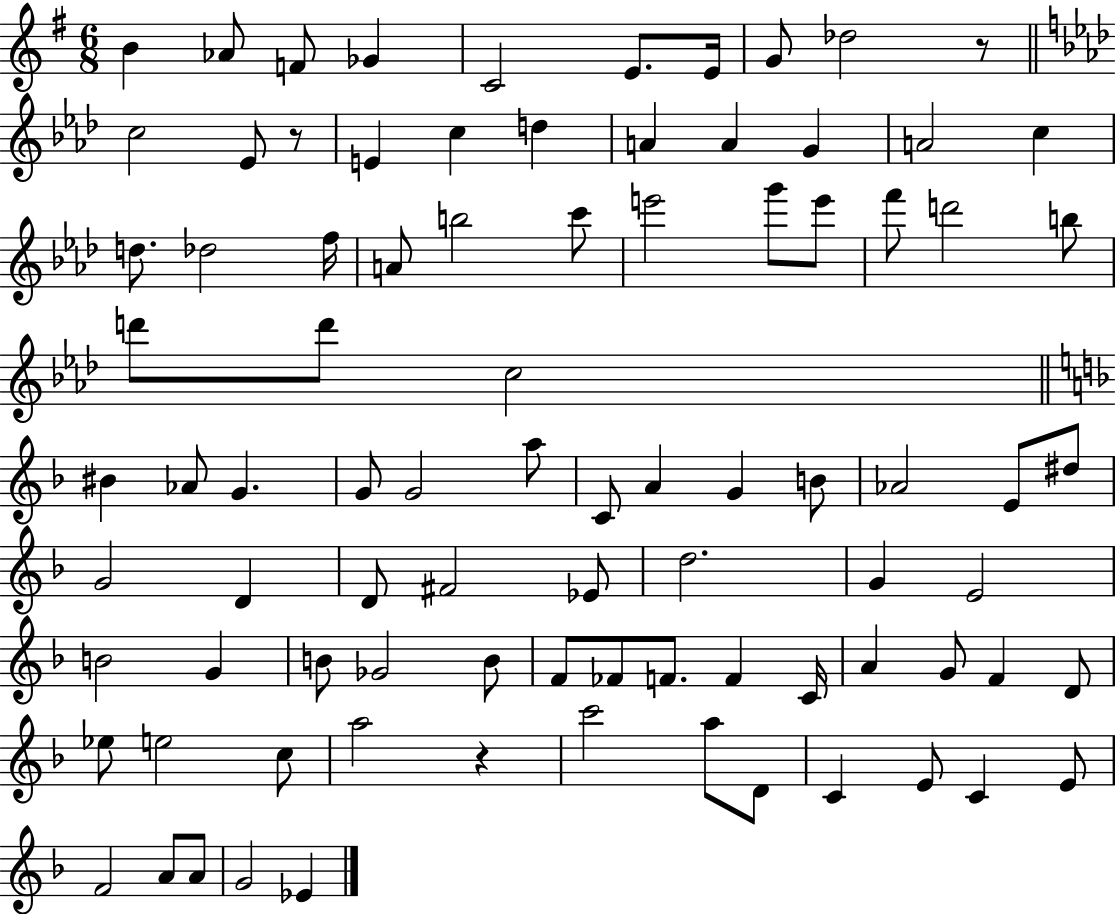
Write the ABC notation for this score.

X:1
T:
M:6/8
L:1/8
K:G
B2 _A =F _G2 | C4 E3/2 E/2 | G _d4 z ||
K:Fm
c4 E z | =E2 c2 =d2 | =A2 =A2 G2 | =A4 c2 |
=d3/2 _d4 f/2 | =A =b4 c' | =e'4 g' =e' | f' =d'4 =b |
=d' =d' c4 ||
K:F
^B2 _A G3 | G G4 a | C A2 G2 =B | _A4 E ^d |
G4 D2 | D ^F4 _E | d6 | G2 E4 |
=B4 G2 | =B _G4 =B | F _F =F3/2 =F2 C/2 | A2 G F2 D |
_e =e4 c | a4 z2 | c'4 a D | C2 E C2 E |
F4 A A | G4 _E2 |]